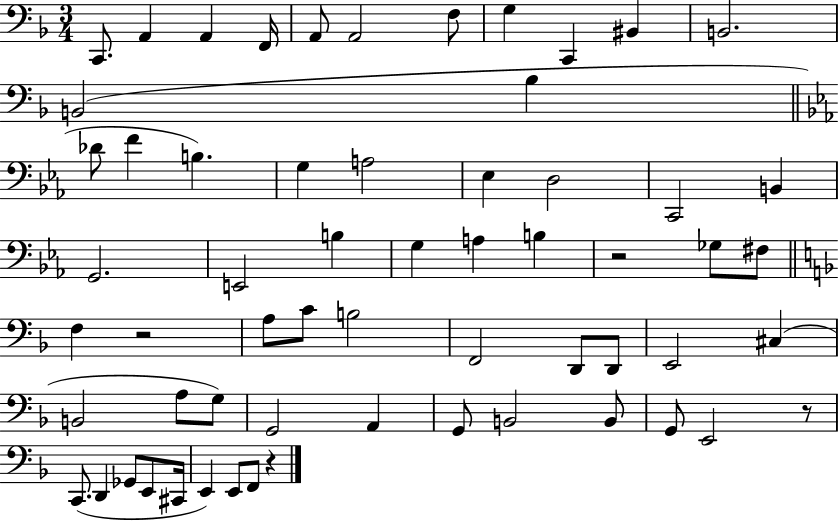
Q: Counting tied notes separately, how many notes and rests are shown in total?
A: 61